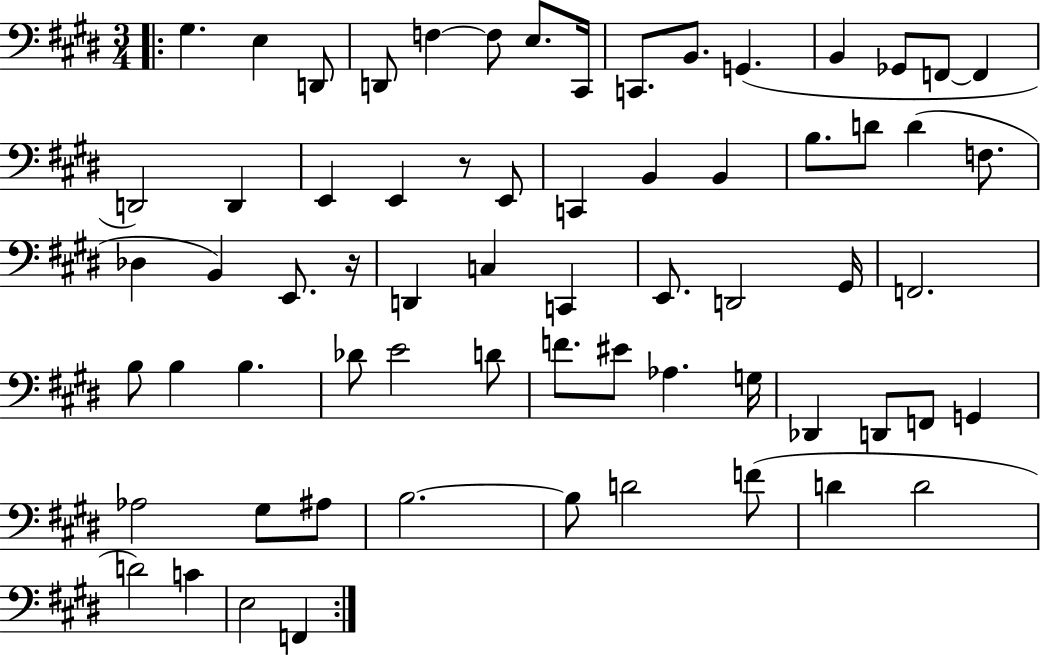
X:1
T:
M:3/4
L:1/8
K:E clef=bass
|: G,3 E,2 =D,, | =D,, =F,2- =F, E,3/2 C,,/2 | =C,,3/2 B,,3/2 (=G,,3 | B,,2 _G,, =F,,- =F,,2 |
=D,,4) =D,,2 | E,,2 E,,2 z E,, | =C,,2 B,,2 B,,2 | B,3/2 =D (=D2 =F,3/2 |
_D,2 B,,2) E,,3/2 z/2 | =D,,2 =C,2 =C,,2 | E,,3/2 =D,,4 G,,/2 | =F,,6 |
B, B,2 B,3 | _D E4 =D | =F3/2 ^E _A,3 =G,/2 | _D,,2 =D,, =F,, =G,,2 |
_A,4 G, ^A, | B,6- | B, =D4 (=F | =D2 =D4 |
=D4) =C2 | E,4 =F,,2 :|